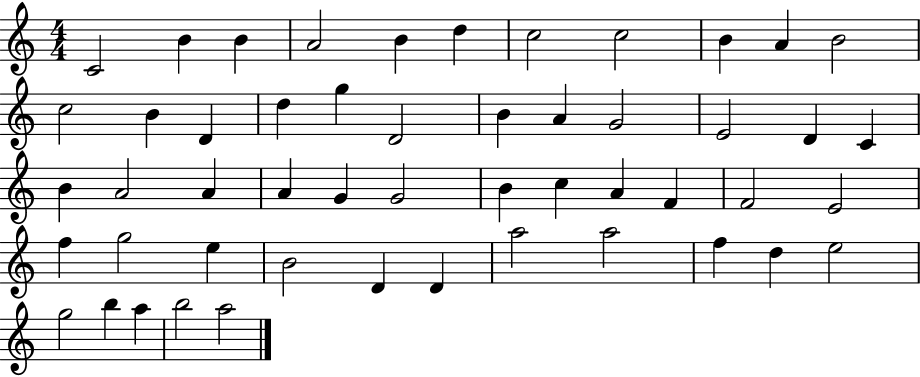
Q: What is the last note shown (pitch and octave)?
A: A5